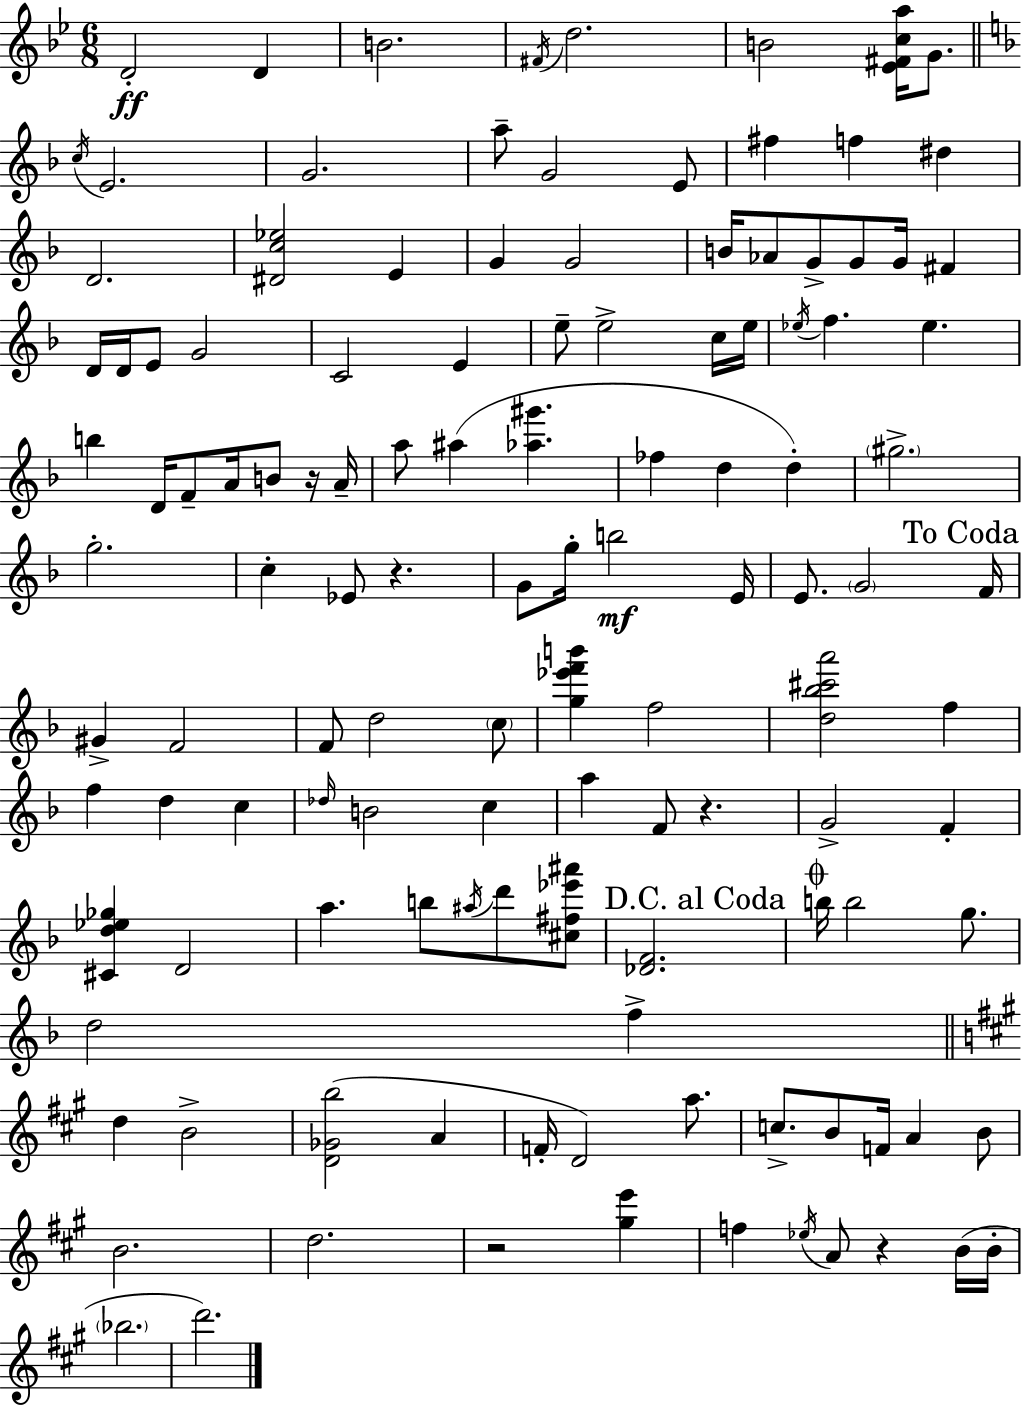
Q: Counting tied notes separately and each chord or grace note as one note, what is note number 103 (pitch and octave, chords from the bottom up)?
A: A5